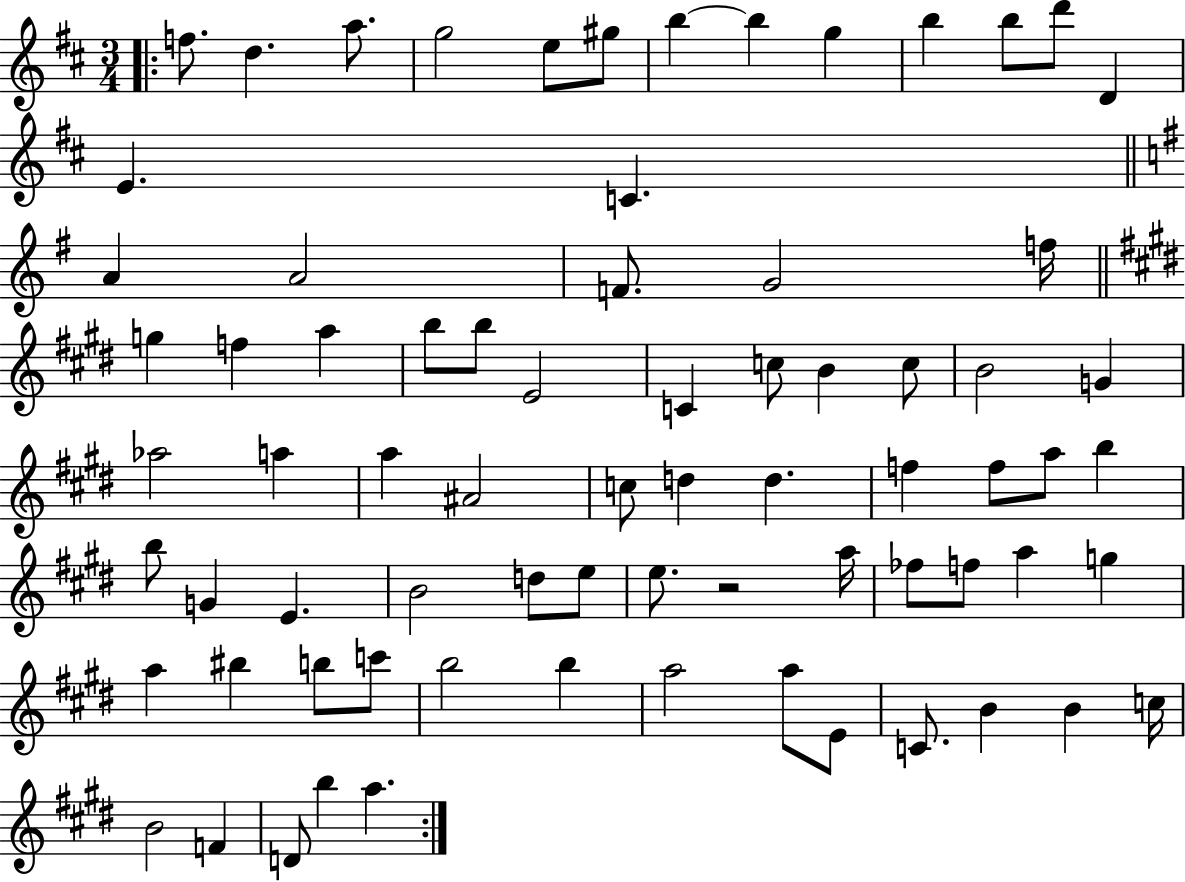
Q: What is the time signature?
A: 3/4